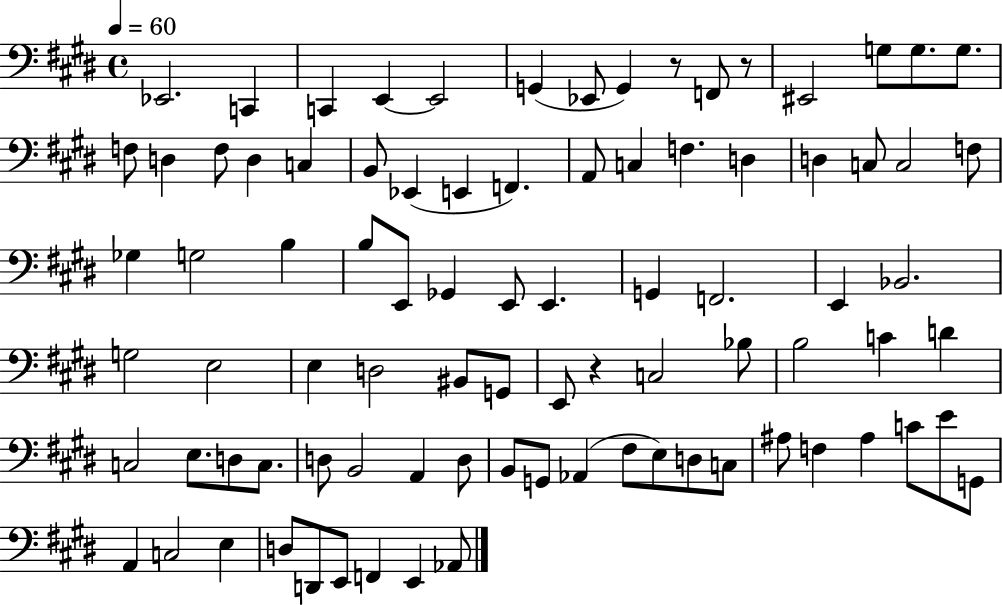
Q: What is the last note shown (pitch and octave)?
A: Ab2